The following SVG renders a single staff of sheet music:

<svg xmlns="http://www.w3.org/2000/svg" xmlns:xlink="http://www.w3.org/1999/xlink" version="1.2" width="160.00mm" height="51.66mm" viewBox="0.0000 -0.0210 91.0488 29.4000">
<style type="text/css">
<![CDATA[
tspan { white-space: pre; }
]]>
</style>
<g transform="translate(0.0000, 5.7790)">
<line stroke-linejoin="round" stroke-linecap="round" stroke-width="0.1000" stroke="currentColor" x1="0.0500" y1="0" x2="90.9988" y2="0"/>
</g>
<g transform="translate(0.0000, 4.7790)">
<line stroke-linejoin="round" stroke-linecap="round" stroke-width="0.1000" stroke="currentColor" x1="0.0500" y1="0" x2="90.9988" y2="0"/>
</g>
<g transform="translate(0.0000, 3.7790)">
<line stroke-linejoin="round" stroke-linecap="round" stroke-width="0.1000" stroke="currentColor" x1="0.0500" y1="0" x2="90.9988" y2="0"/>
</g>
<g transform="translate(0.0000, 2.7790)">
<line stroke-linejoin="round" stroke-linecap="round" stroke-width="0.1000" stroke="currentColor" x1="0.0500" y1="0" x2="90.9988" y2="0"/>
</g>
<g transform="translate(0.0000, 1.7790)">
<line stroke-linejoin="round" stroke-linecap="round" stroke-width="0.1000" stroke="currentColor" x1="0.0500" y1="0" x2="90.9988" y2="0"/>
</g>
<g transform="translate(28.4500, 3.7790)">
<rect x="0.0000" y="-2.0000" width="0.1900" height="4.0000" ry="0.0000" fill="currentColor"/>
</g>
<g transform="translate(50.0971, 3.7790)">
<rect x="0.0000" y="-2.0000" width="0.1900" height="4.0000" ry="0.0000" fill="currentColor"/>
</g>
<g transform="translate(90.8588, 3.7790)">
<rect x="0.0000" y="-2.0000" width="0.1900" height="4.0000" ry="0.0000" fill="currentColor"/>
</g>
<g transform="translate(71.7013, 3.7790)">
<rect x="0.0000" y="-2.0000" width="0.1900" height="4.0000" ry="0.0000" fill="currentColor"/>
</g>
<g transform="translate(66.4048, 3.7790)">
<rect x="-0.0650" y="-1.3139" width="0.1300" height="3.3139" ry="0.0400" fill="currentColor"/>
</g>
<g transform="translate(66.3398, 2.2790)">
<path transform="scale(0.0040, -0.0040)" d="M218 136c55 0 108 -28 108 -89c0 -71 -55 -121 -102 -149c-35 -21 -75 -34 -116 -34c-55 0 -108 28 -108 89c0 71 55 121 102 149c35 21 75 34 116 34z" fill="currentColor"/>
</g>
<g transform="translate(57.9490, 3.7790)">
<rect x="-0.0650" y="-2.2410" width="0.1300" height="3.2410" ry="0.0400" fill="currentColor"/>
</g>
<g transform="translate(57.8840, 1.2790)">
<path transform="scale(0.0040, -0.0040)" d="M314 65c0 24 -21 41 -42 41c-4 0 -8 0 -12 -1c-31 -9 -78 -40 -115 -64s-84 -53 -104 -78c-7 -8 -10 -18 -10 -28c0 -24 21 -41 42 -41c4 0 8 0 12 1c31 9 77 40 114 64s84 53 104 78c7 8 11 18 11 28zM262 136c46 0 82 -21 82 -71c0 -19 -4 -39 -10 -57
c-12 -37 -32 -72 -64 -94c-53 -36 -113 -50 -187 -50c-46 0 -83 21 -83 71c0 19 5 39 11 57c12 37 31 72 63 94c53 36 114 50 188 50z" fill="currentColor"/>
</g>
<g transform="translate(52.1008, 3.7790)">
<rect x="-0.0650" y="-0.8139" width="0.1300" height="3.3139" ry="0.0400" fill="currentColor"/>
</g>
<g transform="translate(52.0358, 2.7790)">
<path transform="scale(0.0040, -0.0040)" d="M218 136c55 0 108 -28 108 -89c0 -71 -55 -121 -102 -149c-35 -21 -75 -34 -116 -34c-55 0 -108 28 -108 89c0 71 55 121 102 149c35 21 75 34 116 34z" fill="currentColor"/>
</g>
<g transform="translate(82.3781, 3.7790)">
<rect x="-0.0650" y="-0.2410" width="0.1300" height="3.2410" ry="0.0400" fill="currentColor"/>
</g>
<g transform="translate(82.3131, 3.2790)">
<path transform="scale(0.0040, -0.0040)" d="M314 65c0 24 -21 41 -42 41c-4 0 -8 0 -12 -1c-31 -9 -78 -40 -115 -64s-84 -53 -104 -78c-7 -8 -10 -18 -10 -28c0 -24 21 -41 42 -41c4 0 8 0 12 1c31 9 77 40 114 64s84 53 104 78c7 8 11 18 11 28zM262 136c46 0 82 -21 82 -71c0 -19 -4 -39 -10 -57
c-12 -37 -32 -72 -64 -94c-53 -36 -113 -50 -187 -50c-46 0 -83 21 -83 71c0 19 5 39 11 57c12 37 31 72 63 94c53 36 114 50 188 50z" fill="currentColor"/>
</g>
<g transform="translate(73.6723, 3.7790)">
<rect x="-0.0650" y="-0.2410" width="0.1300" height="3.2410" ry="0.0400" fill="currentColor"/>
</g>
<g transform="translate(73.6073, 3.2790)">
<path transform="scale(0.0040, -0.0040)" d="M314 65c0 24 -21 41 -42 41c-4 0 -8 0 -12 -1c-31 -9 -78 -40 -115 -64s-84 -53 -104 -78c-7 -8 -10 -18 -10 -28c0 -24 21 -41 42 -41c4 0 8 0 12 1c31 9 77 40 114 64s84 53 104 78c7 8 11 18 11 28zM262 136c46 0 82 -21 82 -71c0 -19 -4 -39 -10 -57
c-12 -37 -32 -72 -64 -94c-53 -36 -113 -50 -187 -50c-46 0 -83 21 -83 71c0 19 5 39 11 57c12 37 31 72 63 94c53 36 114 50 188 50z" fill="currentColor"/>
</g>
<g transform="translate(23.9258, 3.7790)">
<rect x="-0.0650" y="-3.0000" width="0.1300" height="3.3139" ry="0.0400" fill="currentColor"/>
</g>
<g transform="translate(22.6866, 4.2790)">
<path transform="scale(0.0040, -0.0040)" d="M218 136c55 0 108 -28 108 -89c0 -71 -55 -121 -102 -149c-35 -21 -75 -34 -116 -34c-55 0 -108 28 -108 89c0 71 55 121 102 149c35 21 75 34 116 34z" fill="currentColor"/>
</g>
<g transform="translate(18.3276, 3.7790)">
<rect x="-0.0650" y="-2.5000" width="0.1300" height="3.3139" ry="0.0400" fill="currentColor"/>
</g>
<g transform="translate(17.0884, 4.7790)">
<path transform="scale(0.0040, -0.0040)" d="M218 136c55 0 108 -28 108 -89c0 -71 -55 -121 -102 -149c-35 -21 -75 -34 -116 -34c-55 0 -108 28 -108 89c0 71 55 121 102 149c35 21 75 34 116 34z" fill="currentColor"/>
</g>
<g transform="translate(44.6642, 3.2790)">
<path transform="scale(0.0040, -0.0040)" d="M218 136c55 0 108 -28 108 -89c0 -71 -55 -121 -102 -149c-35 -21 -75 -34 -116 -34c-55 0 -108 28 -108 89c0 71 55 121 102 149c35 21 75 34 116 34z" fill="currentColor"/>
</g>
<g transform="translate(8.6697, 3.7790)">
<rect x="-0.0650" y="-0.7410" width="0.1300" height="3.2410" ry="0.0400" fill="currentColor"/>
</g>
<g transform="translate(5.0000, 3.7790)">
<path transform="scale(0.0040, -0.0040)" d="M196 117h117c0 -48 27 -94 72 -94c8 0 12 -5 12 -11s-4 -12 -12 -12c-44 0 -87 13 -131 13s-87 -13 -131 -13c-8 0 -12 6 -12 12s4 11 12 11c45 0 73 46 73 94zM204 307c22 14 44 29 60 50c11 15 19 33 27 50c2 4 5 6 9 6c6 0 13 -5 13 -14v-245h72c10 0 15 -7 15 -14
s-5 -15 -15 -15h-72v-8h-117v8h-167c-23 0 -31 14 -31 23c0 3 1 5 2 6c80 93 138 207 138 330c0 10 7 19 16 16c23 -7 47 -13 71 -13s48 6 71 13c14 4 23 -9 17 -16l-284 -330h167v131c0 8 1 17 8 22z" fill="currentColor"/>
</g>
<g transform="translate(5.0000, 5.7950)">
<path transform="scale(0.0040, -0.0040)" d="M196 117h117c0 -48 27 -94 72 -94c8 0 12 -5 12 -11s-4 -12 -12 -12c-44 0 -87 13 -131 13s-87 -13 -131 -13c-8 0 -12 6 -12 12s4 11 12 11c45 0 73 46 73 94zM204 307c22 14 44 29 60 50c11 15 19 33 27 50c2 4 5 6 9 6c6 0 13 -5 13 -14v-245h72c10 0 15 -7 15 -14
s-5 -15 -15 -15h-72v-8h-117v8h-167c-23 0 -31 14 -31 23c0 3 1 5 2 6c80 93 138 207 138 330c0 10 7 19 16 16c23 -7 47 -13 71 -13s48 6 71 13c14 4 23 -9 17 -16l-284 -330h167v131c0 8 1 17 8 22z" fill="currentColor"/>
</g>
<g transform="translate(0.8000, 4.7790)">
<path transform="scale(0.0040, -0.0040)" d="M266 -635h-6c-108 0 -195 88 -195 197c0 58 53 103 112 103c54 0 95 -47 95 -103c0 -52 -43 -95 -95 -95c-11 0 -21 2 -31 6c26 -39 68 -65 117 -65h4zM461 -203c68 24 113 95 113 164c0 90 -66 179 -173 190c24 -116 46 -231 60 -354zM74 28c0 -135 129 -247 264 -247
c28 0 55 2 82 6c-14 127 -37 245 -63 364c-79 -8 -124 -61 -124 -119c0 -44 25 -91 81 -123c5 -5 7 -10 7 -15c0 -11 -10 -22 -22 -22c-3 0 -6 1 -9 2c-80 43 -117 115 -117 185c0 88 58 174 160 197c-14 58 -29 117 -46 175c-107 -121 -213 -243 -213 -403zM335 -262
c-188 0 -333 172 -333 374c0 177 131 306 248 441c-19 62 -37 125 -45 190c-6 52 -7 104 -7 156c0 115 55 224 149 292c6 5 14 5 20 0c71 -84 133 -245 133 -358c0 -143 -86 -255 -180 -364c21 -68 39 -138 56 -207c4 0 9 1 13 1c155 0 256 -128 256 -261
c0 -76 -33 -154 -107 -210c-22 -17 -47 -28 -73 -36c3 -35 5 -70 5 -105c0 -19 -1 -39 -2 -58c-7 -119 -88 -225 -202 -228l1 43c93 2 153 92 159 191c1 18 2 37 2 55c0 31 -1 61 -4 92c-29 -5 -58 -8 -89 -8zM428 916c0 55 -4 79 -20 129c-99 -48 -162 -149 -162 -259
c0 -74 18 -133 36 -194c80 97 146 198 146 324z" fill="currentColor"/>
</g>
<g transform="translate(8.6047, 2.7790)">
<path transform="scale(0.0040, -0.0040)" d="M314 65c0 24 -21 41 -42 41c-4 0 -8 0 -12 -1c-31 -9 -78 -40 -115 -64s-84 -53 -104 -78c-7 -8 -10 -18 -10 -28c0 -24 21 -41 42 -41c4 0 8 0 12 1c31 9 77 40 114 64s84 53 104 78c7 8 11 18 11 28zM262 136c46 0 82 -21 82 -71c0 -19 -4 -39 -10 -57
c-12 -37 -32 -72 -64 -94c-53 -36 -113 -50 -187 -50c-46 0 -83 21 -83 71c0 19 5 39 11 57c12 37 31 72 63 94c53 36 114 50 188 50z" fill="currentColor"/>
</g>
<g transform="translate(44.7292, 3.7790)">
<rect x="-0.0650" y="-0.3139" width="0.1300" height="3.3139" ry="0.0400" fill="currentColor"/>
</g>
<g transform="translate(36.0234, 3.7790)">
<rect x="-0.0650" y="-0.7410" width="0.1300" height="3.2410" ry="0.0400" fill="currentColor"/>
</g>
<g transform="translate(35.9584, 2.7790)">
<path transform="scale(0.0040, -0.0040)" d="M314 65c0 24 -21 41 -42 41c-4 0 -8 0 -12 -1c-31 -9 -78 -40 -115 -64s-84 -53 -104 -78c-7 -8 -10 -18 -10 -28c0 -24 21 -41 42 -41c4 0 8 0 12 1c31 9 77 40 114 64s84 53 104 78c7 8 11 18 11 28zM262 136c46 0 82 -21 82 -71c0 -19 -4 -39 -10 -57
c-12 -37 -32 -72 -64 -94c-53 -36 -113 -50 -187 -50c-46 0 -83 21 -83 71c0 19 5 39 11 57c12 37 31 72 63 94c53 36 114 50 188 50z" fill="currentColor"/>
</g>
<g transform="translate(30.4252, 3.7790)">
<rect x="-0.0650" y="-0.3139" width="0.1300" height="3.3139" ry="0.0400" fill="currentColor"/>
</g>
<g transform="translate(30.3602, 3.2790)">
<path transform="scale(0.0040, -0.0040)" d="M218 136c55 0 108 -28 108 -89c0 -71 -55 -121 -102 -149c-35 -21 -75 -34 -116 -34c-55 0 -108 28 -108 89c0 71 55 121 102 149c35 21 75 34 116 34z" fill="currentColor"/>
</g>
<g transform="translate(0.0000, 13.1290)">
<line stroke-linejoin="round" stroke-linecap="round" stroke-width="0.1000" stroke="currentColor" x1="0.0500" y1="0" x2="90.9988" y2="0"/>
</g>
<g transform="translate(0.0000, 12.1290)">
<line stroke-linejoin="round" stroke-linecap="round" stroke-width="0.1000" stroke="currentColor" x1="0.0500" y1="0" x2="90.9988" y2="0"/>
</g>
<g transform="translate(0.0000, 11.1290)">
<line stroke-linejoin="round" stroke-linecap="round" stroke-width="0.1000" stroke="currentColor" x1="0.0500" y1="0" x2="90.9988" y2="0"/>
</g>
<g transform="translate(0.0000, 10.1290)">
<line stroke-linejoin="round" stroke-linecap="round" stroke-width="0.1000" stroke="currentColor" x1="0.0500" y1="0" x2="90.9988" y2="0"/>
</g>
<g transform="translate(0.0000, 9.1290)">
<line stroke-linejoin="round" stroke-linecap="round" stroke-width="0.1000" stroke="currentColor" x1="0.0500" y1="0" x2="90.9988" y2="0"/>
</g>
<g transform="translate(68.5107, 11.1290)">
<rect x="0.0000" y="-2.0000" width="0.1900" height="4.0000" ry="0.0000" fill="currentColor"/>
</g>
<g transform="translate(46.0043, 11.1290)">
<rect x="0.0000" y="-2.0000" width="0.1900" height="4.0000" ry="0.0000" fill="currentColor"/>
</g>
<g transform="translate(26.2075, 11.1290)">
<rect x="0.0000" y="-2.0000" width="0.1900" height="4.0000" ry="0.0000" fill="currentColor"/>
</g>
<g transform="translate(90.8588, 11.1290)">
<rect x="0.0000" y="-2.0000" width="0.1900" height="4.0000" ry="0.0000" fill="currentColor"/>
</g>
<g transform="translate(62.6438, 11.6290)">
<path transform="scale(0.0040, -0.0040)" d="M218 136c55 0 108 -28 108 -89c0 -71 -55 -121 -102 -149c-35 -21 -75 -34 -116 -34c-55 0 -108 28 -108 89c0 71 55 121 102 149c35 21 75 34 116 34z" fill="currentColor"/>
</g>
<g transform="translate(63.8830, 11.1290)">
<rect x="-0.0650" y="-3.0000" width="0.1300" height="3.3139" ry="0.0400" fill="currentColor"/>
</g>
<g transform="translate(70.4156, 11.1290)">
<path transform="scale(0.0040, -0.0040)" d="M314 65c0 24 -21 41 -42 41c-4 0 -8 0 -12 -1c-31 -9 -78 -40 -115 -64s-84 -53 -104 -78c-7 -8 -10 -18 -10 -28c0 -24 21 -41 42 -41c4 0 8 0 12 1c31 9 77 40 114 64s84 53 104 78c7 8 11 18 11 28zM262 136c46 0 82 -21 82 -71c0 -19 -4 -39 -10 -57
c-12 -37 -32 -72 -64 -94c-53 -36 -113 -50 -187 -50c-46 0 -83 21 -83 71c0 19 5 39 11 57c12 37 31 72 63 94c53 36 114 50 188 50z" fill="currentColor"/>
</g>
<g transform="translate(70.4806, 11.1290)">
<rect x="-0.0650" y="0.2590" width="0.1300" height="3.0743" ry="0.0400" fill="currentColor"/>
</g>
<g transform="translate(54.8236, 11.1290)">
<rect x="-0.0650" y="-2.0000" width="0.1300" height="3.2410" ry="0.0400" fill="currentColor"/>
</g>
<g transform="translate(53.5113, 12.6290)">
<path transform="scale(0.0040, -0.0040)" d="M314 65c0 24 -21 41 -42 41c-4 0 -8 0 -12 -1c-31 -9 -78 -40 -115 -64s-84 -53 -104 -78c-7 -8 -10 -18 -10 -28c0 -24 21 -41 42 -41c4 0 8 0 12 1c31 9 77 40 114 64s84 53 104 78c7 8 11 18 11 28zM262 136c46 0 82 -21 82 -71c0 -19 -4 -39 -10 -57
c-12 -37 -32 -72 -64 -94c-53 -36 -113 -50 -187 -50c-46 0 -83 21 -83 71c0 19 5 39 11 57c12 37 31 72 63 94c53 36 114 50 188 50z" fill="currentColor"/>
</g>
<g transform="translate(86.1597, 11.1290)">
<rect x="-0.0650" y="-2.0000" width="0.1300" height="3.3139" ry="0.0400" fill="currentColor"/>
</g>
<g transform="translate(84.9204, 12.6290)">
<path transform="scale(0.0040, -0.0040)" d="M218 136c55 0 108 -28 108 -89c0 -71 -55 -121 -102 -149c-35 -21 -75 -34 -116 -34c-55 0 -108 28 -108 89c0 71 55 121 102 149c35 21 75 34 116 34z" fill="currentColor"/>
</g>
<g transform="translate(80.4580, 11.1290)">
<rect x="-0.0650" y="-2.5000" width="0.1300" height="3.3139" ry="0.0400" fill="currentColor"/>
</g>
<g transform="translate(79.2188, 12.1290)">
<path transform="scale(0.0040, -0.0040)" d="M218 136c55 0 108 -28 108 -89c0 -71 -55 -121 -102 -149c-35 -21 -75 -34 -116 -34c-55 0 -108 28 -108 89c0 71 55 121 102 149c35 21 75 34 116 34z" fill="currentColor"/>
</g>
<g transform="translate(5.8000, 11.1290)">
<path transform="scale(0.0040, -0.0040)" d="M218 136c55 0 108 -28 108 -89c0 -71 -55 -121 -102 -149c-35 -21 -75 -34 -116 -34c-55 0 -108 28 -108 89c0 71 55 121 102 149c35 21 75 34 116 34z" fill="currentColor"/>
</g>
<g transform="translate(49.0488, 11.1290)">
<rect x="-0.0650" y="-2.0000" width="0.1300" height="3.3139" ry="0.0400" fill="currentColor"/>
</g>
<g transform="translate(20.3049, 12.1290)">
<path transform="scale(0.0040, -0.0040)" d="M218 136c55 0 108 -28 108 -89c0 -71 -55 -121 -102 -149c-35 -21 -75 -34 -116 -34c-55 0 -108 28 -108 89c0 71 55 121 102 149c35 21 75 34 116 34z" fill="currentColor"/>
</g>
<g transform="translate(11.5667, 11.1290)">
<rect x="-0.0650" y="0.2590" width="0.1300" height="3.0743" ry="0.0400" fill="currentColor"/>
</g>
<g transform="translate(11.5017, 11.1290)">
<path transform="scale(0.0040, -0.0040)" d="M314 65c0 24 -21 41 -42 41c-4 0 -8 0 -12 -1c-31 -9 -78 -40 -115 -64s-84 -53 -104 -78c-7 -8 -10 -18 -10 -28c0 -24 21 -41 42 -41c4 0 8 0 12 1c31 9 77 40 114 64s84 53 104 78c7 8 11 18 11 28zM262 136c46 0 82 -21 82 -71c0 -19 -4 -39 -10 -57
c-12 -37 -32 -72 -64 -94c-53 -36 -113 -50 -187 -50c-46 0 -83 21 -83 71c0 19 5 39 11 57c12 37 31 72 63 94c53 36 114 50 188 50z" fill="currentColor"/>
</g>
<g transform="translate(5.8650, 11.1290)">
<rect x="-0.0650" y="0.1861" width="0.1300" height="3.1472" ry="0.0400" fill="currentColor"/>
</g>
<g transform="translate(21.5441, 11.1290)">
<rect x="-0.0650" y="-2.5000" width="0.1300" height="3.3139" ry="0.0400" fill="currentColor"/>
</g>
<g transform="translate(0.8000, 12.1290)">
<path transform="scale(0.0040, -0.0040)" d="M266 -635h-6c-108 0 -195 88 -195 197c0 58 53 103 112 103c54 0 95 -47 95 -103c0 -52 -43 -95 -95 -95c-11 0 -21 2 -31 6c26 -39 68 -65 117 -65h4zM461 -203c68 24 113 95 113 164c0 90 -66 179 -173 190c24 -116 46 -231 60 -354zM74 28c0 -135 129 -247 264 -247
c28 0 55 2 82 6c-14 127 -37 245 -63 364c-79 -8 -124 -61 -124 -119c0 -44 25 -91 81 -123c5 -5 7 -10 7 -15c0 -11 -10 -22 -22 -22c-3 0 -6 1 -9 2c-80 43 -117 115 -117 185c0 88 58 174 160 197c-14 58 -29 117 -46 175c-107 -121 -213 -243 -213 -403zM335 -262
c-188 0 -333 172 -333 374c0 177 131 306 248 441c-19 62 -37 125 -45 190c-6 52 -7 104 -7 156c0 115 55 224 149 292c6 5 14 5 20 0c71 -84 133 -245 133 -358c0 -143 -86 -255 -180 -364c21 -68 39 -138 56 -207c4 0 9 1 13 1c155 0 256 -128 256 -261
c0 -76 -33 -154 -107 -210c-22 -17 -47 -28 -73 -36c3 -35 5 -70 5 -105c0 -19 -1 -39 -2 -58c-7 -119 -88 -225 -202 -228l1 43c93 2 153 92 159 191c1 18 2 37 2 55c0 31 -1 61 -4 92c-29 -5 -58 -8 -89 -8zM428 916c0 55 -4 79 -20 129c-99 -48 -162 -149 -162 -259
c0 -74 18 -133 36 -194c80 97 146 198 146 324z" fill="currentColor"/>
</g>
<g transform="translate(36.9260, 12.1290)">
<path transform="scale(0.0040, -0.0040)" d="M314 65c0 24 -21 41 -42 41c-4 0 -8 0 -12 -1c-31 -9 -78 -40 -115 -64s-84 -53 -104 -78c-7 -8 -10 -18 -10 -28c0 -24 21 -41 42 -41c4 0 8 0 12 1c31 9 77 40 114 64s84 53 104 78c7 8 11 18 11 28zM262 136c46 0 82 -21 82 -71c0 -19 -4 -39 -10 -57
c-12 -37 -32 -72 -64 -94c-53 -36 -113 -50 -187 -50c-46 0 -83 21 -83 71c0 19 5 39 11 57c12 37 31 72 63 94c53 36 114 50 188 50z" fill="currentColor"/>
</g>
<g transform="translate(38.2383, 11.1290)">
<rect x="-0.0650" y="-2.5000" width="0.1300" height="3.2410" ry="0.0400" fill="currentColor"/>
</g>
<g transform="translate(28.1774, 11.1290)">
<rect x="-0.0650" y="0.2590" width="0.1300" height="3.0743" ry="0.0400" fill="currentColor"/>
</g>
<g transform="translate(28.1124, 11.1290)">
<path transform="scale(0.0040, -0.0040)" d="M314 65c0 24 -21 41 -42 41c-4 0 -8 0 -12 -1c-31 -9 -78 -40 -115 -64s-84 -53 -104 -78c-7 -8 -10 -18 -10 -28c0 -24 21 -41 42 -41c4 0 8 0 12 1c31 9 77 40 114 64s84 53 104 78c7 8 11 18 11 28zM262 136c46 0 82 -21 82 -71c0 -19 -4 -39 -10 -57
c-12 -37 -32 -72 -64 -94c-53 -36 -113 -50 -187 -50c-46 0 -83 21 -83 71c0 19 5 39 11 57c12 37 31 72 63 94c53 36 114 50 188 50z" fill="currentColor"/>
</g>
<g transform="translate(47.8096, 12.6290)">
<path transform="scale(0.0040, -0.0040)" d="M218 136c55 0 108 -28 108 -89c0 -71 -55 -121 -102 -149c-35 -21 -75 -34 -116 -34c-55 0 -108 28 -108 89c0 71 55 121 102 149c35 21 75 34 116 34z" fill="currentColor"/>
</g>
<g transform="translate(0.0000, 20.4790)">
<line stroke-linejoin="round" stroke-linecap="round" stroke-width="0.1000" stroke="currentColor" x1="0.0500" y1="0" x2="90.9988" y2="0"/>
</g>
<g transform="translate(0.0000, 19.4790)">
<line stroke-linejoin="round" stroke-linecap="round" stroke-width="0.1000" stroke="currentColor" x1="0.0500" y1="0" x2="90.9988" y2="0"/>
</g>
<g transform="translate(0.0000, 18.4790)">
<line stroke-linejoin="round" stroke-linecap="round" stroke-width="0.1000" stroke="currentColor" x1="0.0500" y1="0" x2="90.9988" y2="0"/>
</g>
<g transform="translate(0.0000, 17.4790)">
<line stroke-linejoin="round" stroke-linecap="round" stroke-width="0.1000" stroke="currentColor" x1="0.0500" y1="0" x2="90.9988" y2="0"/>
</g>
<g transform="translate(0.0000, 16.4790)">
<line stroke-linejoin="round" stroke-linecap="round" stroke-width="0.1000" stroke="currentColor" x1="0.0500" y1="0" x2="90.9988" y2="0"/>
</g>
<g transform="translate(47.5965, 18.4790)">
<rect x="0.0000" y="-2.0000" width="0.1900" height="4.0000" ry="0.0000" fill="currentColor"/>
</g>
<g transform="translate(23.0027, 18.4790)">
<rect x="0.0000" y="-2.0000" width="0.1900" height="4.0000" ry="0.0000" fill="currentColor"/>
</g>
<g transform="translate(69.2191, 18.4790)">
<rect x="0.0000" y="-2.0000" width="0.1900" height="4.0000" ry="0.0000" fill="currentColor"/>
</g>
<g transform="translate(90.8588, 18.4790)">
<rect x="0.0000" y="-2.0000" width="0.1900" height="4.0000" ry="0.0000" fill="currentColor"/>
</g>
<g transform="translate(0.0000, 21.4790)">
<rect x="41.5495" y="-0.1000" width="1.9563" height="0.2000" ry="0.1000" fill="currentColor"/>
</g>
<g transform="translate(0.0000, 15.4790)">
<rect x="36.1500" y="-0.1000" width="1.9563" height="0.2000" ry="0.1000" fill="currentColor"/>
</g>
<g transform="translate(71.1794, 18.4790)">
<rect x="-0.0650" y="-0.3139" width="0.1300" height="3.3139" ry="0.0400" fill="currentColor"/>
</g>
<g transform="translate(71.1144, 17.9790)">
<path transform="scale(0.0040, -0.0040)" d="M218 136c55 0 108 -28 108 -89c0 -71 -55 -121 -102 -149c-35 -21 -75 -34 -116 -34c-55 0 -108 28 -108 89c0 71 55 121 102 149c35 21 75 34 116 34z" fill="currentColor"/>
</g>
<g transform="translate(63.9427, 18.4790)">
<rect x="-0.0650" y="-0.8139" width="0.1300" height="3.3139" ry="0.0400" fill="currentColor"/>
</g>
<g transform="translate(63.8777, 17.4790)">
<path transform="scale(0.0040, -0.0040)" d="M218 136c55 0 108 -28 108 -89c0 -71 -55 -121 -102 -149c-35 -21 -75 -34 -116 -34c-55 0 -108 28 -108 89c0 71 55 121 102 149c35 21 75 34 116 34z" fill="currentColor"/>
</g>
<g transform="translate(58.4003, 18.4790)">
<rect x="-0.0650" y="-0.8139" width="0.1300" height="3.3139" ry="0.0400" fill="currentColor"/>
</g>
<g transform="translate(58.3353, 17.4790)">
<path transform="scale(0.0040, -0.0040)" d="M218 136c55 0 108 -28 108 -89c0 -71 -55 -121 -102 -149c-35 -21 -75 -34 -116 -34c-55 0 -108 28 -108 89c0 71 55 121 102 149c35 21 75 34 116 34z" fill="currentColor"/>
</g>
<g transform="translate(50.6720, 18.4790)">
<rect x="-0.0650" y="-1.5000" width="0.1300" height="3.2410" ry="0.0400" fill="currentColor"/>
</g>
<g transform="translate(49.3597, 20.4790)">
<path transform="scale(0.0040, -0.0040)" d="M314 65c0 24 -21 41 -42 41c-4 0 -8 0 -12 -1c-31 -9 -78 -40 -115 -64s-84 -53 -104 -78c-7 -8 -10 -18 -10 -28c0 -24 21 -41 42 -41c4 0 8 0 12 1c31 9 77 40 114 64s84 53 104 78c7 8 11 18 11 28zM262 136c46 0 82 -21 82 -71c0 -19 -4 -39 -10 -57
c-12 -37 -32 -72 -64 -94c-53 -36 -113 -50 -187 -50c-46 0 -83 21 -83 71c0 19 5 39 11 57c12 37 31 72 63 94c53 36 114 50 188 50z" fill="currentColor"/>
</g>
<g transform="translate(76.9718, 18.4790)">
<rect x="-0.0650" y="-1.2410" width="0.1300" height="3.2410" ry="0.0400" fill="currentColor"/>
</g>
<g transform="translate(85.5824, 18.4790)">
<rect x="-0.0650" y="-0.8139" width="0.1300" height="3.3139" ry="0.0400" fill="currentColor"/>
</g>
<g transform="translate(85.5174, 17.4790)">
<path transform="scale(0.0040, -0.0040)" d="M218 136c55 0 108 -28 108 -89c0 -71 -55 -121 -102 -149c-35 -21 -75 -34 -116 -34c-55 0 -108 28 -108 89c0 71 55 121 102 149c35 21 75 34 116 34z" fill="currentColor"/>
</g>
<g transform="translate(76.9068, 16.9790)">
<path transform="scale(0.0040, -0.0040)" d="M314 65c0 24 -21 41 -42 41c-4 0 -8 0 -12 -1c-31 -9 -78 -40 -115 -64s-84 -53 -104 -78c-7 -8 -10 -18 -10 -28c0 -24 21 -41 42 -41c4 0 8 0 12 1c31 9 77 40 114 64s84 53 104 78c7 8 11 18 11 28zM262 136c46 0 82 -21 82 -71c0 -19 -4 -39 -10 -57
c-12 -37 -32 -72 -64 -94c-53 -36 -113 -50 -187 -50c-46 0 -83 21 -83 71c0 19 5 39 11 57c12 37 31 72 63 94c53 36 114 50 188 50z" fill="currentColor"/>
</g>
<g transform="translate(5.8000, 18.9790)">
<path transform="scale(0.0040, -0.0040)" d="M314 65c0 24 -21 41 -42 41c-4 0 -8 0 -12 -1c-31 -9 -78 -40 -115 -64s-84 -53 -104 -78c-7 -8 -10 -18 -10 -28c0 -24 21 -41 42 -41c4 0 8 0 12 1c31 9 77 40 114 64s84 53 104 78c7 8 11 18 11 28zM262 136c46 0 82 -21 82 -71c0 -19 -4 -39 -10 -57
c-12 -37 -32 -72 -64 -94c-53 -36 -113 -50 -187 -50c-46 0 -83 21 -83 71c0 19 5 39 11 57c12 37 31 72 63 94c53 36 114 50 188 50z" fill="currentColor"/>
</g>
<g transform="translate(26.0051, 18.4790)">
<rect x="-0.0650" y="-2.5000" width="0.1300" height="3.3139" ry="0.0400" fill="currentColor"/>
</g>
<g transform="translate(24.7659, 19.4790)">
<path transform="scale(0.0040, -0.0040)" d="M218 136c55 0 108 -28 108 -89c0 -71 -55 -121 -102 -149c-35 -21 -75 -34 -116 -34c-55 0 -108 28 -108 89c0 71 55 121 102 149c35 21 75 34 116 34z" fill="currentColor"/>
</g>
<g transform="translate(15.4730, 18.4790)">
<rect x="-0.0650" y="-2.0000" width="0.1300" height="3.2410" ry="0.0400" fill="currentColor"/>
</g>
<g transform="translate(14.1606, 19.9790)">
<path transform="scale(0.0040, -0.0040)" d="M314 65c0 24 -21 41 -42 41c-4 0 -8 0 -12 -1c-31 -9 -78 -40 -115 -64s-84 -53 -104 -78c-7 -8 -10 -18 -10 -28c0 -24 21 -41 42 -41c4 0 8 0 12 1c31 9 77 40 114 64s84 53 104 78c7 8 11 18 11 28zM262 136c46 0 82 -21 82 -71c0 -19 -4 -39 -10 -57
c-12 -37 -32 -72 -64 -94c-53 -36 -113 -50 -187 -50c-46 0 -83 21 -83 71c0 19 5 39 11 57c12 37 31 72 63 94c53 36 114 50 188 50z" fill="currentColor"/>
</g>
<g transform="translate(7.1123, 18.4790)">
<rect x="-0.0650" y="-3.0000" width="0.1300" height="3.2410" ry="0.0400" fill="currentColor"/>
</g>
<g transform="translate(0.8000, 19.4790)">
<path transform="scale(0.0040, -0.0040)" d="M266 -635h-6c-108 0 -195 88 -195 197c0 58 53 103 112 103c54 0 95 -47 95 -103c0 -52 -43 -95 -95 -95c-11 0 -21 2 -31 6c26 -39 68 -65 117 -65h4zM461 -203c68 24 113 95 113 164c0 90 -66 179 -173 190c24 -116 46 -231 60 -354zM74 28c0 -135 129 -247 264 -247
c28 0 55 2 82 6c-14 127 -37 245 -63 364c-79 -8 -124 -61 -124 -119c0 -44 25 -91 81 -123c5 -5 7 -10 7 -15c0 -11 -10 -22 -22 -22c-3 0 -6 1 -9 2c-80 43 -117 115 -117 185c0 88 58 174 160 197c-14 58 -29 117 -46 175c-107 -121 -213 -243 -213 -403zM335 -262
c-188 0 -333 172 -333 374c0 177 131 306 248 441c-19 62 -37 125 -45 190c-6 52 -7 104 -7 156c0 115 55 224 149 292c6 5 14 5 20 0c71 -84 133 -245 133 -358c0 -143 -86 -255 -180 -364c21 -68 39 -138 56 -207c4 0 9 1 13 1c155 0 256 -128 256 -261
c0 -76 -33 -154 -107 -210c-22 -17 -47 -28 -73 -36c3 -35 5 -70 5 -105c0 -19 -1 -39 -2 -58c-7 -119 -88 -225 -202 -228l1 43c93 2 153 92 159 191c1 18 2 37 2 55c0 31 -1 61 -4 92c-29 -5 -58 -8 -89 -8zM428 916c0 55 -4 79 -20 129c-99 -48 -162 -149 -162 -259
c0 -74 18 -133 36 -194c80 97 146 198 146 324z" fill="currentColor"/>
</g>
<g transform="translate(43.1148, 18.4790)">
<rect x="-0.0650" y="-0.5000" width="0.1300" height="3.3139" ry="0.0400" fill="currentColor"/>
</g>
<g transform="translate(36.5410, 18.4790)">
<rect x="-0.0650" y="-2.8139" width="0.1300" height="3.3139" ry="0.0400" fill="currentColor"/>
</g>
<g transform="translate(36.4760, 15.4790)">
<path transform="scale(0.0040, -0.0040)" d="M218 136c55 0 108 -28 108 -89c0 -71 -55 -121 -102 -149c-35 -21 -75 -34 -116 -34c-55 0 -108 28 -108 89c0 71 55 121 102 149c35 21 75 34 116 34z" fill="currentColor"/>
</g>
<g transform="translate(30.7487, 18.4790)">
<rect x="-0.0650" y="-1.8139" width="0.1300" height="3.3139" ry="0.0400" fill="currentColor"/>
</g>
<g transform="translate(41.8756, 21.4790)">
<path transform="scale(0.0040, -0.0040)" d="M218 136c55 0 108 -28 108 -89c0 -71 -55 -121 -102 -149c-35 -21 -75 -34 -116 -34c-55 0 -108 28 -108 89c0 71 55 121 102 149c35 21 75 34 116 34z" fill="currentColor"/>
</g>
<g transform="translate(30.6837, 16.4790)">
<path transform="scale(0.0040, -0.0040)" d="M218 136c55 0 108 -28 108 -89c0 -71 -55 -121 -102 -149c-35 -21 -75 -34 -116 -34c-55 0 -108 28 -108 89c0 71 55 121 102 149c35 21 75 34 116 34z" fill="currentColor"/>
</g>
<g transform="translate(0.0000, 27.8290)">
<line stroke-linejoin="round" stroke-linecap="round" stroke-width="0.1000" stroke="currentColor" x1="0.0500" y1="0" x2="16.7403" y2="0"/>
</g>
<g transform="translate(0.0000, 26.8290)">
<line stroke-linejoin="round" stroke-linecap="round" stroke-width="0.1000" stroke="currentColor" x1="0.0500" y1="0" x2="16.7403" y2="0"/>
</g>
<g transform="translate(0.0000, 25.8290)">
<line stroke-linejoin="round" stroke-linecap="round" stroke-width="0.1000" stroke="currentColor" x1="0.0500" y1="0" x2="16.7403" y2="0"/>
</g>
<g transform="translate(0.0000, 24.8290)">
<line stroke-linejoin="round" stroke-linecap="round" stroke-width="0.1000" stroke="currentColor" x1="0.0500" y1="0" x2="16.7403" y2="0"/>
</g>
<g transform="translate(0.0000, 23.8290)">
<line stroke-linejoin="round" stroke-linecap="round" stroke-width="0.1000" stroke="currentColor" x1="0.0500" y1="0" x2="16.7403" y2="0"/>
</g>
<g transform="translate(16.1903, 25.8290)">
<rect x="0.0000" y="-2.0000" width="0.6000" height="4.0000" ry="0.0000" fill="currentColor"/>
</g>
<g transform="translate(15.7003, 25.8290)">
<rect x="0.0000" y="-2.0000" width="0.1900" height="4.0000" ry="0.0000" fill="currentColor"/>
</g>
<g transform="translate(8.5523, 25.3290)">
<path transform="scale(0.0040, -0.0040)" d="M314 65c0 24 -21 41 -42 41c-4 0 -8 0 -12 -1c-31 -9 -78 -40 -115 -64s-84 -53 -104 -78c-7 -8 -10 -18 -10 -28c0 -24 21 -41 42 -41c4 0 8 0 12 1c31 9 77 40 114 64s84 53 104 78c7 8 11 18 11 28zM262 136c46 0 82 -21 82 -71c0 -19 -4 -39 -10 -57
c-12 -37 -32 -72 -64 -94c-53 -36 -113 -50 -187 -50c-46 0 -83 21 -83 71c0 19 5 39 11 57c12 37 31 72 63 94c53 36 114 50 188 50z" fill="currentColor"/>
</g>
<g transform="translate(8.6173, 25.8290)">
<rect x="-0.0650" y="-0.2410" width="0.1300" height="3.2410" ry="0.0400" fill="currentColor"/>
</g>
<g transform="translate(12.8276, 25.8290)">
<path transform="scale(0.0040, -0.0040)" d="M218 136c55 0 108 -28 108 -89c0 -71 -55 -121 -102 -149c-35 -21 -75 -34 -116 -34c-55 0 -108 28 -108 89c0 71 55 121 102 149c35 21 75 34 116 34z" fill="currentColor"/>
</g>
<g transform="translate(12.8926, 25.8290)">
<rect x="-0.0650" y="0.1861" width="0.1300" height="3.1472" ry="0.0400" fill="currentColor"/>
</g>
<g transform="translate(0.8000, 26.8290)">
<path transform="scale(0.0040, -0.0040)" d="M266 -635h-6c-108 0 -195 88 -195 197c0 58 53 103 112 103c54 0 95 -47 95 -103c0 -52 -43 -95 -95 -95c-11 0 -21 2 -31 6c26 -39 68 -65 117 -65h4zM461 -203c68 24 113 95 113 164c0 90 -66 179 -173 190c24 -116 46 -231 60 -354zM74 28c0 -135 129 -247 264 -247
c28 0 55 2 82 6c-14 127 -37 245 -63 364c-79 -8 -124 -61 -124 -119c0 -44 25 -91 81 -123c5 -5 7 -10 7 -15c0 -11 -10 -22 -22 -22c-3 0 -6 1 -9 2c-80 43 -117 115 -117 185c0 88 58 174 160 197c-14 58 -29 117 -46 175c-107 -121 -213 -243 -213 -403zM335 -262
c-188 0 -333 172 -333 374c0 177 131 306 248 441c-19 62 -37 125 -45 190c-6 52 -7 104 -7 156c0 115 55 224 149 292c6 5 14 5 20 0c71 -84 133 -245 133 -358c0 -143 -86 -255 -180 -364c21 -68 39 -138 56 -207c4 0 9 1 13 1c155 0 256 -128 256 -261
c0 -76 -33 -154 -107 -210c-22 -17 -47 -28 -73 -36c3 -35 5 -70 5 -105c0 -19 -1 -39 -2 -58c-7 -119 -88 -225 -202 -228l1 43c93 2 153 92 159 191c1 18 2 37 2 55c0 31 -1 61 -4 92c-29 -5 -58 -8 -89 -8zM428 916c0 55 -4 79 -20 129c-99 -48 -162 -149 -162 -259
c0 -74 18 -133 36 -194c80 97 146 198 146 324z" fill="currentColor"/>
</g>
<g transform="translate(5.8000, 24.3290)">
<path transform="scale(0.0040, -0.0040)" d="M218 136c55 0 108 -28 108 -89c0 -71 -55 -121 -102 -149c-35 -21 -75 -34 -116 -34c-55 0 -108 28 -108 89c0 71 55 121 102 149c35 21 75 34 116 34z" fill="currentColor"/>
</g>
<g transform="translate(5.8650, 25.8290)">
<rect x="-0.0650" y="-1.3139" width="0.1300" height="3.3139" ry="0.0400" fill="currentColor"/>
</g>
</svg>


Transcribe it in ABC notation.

X:1
T:
M:4/4
L:1/8
K:C
d4 G2 A2 | c2 d4 c2 | d2 g4 e2 | c4 c4 |
B2 B4 G2 | B4 G4 | F2 F4 A2 | B4 G2 F2 |
A4 F4 | G2 f2 a2 C2 | E4 d2 d2 | c2 e4 d2 |
e2 c4 B2 |]